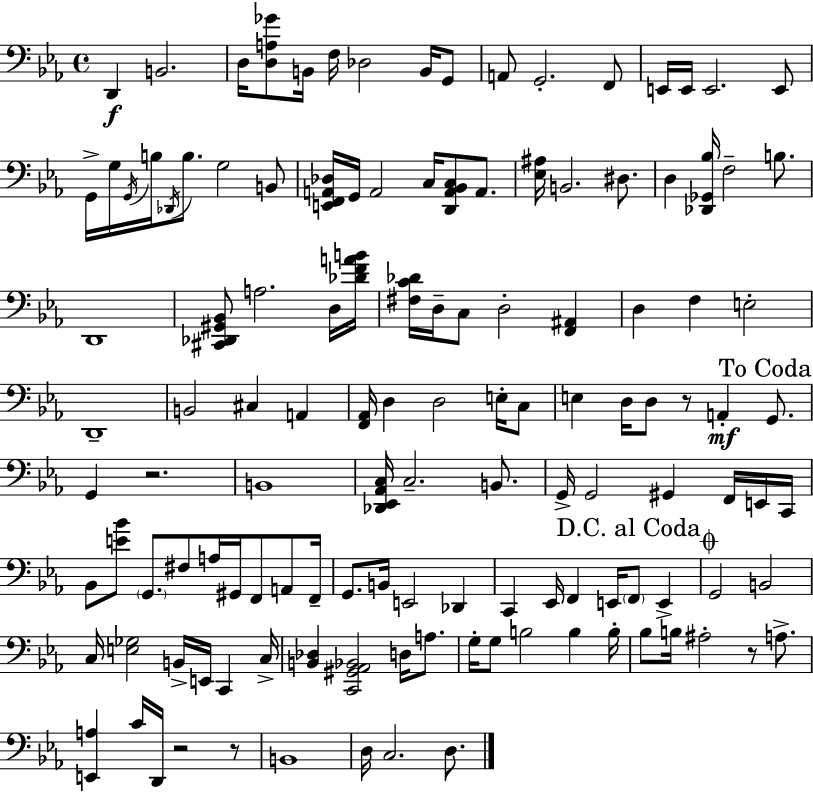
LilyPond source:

{
  \clef bass
  \time 4/4
  \defaultTimeSignature
  \key c \minor
  d,4\f b,2. | d16 <d a ges'>8 b,16 f16 des2 b,16 g,8 | a,8 g,2.-. f,8 | e,16 e,16 e,2. e,8 | \break g,16-> g16 \acciaccatura { g,16 } b16 \acciaccatura { des,16 } b8. g2 b,8 | <e, f, a, des>16 g,16 a,2 c16 <d, a, bes, c>8 a,8. | <ees ais>16 b,2. dis8. | d4 <des, ges, bes>16 f2-- b8. | \break d,1 | <cis, des, gis, bes,>8 a2. d16 <des' f' a' b'>16 | <fis c' des'>16 d16-- c8 d2-. <f, ais,>4 | d4 f4 e2-. | \break d,1-- | b,2 cis4 a,4 | <f, aes,>16 d4 d2 e16-. c8 | e4 d16 d8 r8 a,4-.\mf g,8. | \break \once \override Score.RehearsalMark.break-visibility = #begin-of-line-invisible \once \override Score.RehearsalMark.self-alignment-X = #RIGHT \mark "To Coda" g,4 r2. | b,1 | <des, ees, aes, c>16 c2.-- b,8. | g,16-> g,2 gis,4 f,16 e,16 c,16 | \break bes,8 <e' bes'>8 \parenthesize g,8. fis8 a16 gis,16 f,8 a,8 f,16-- | g,8. b,16 e,2 des,4 | c,4 ees,16 f,4 e,16 \parenthesize f,8 e,4-> | \once \override Score.RehearsalMark.break-visibility = #begin-of-line-invisible \once \override Score.RehearsalMark.self-alignment-X = #RIGHT \mark "D.C. al Coda" <>^\markup { \musicglyph "scripts.coda" } g,2 b,2 | \break c16 <e ges>2 b,16-> e,16 c,4 c16-> | <b, des>4 <c, gis, aes, bes,>2 d16 a8. | g16-. g8 b2 b4 b16-. | bes8 b16 ais2-. r8 a8.-> | \break <e, a>4 c'16 d,16 r2 r8 | b,1 | d16 c2. d8. | \bar "|."
}